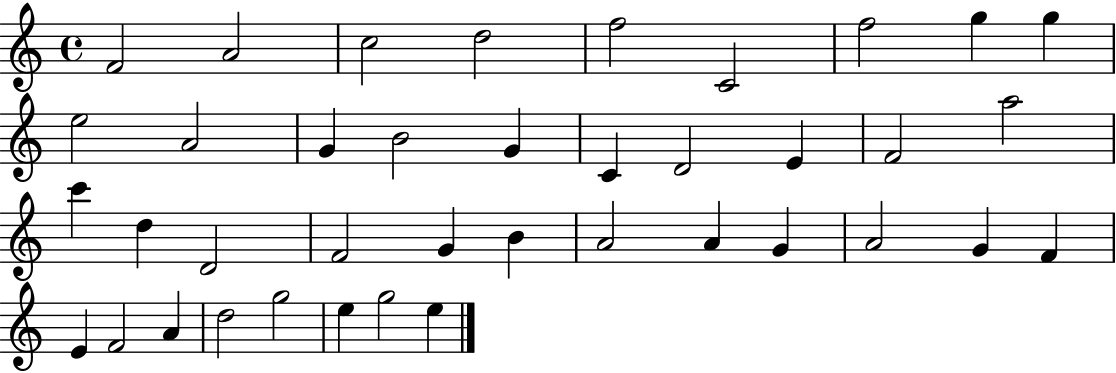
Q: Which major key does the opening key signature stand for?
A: C major